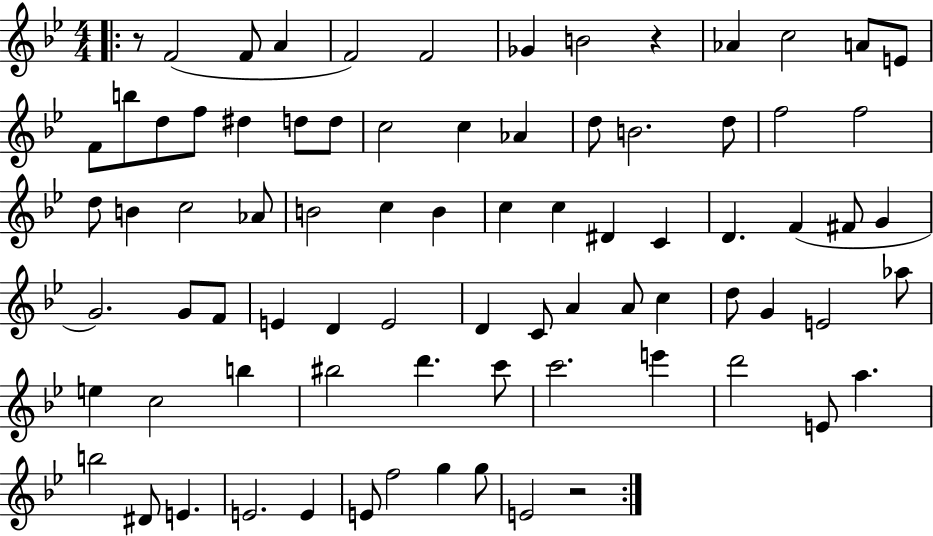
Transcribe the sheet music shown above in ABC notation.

X:1
T:
M:4/4
L:1/8
K:Bb
|: z (F4 F A2 | F4) F4 | _G2 =B4 z2 | _A2 c4 =A =E |
F =b d f ^d2 =d =d | c4 c2 _A2 | d =B6 d | f4 f4 |
d =B2 c4 _A | =B4 c2 =B2 | c2 c2 ^D2 C2 | D3 (F2 ^F G2 |
G6) G F | =E2 D2 =E4 | D2 C A2 A c2 | d G2 =E4 _a |
=e2 c4 =b2 | ^b4 d'3 c' | c'6 =e'2 | d'4 =E a3 |
=b4 ^D =E3 | =E6 =E2 | =E f4 g2 g | =E4 z4 :|